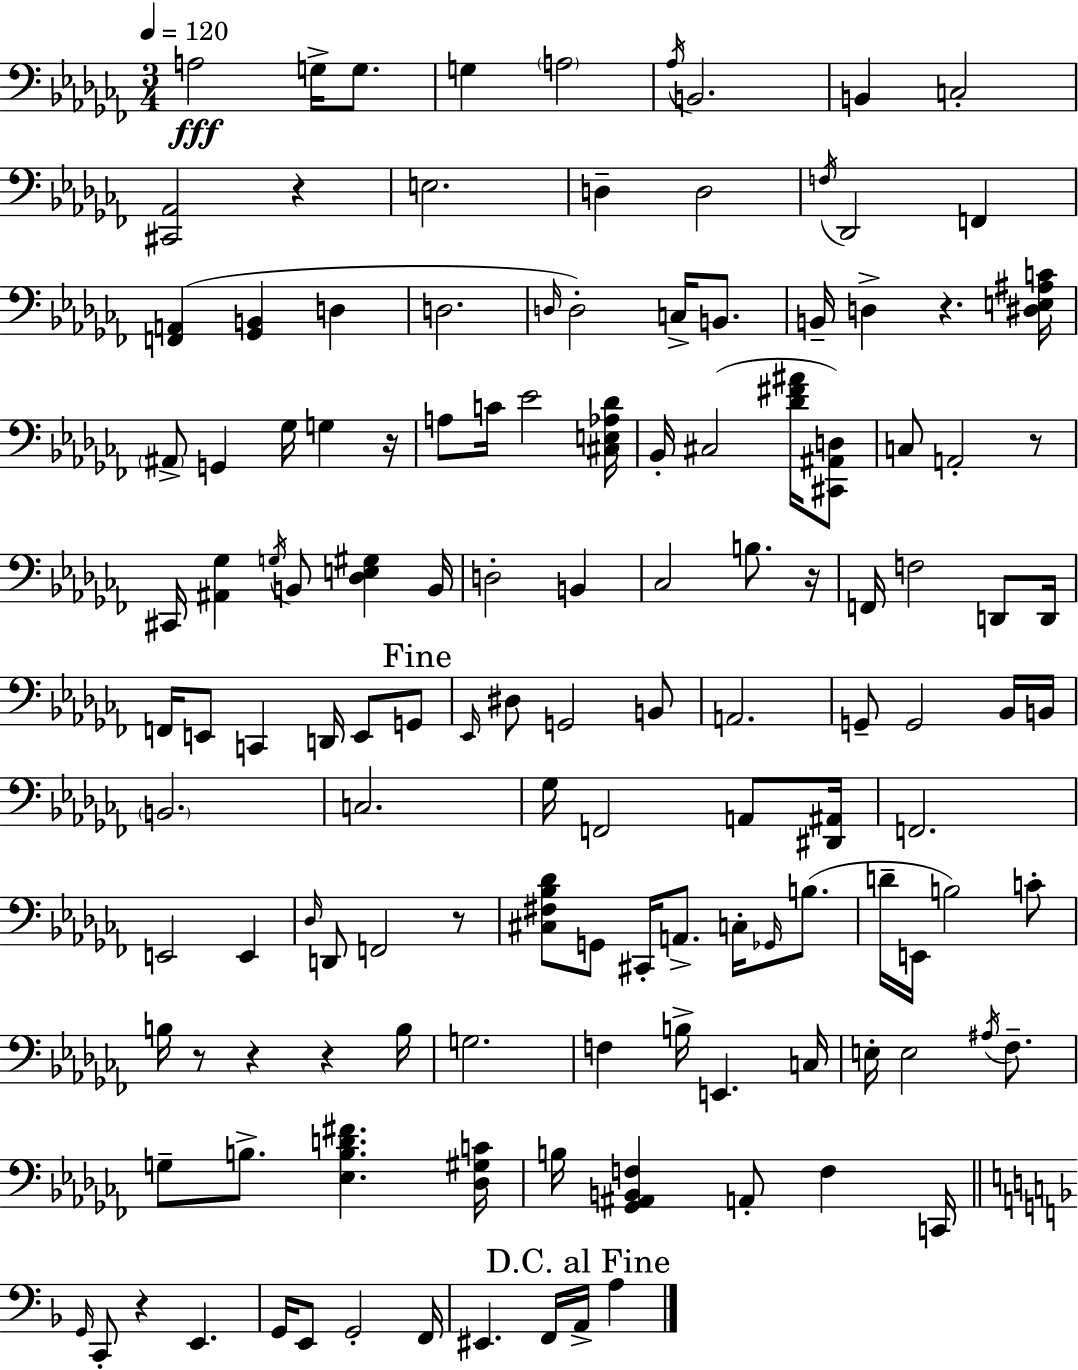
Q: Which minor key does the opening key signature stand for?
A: Ab minor